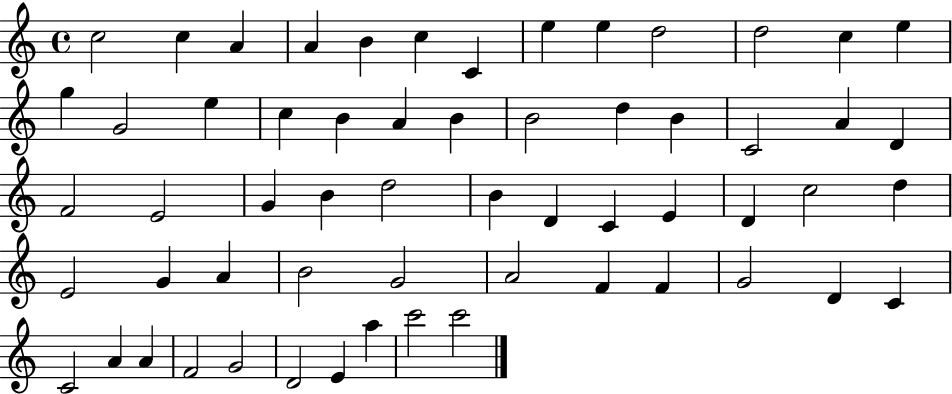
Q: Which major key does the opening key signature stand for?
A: C major